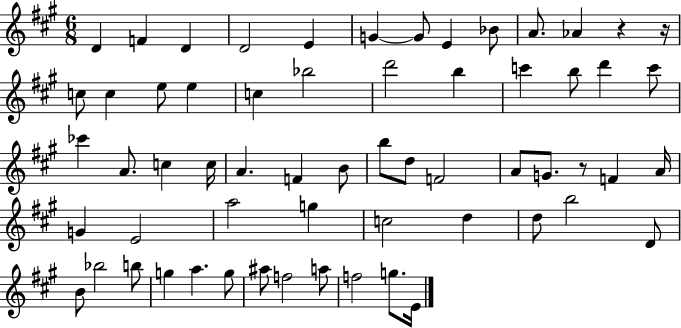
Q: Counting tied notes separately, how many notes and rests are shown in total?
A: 61